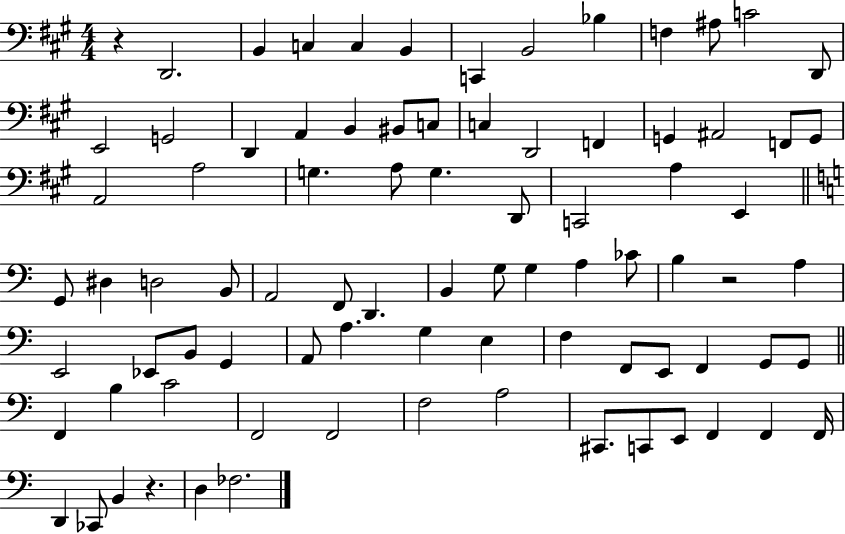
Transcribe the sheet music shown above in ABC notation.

X:1
T:
M:4/4
L:1/8
K:A clef=bass
z2 D,,6 | B,,2 =C,2 =C,2 B,,2 | =C,,2 B,,4 _B,2 | =F,2 ^A, =C4 D,, |
E,,4 =G,,4 | D,,2 A,,2 B,,2 ^B,, =C, | =C,2 D,,4 =F,,2 | =G,,2 ^A,,4 =F,, =G,, |
A,,4 A,4 | =G,3 A, =G,3 D,, | =C,,4 A,2 E,,2 ||
K:C clef=bass
G,, ^D,2 =D,4 B,, | A,,4 F,, D,,3 | B,,2 G, G,2 A,2 _C | B,2 z4 A,2 |
E,,4 _E,, B,, G,,2 | A,, A,3 G,2 E,2 | F,2 F,, E,, F,,2 G,, G,, ||
K:C clef=bass
F,,2 B,2 C4 | F,,4 F,,4 | F,4 A,4 | ^C,,3/2 =C,, E,, F,,2 F,,2 F,,/2 |
D,,2 _C,, B,,2 z3 | D,2 _F,6 |]